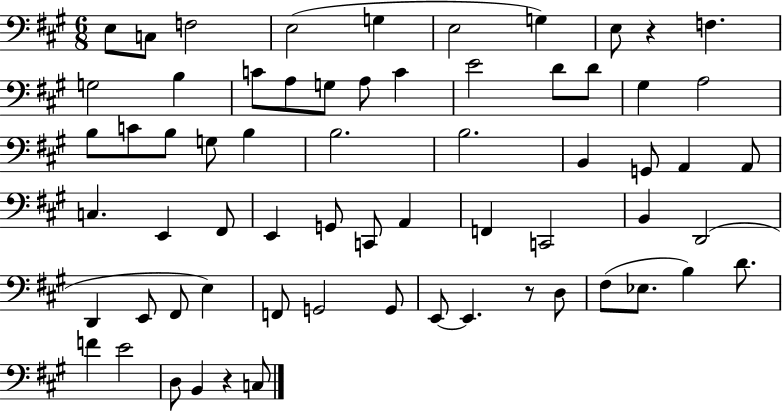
E3/e C3/e F3/h E3/h G3/q E3/h G3/q E3/e R/q F3/q. G3/h B3/q C4/e A3/e G3/e A3/e C4/q E4/h D4/e D4/e G#3/q A3/h B3/e C4/e B3/e G3/e B3/q B3/h. B3/h. B2/q G2/e A2/q A2/e C3/q. E2/q F#2/e E2/q G2/e C2/e A2/q F2/q C2/h B2/q D2/h D2/q E2/e F#2/e E3/q F2/e G2/h G2/e E2/e E2/q. R/e D3/e F#3/e Eb3/e. B3/q D4/e. F4/q E4/h D3/e B2/q R/q C3/e